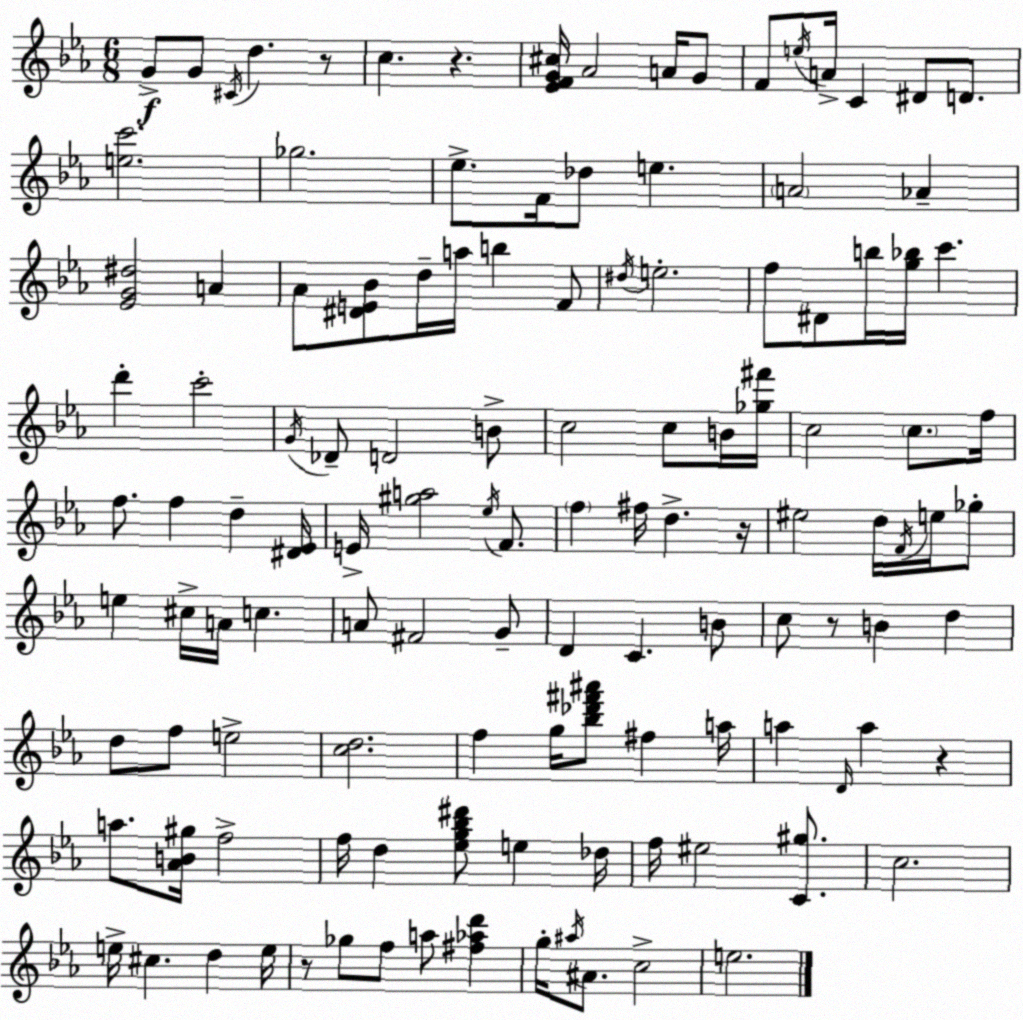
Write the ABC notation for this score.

X:1
T:
M:6/8
L:1/8
K:Cm
!f!!accent!G G {/^C/2} d3 z | c3 z3 | [EFG^c]/2 A4 =A/2 G | F {/=e/2} !accent!=A/2 C2 ^D =D3/2 |
[=ec']6 | _g6 | !accent!e3/2 F/2 _d =e3 | =A4 !tenuto!_A2 |
[EG^d]4 =A2 | A [^D=EB] !tenuto!=d/2 =a/2 =b2 F | {/^d/2} .=e6 | f ^D =b/2 [g_b]/2 c'3 |
.d'2 .c'4 | {/G/2} !tenuto!_D =D4 !accent!=B | c4 c =B/2 [_g^f']/2 | c4 c3/2 f/2 |
f3/2 f2 !tenuto!d2 [^DE]/2 | !accent!=E/2 [^g=a]4 {/_e/2} F3/2 | f2 ^f/2 !accent!d3 z/2 | ^e4 d/2 {/F/2} =e/2 ._g |
=e2 !accent!^c/2 =A/2 =c3 | =A ^F4 !tenuto!G | D2 C3 =B | c z =B2 d2 |
d f !accent!=e4 | [cd]6 | f2 g/2 [b_d'^f'^a'] ^f2 =a/2 | =a2 {D/2} =a2 z2 |
=a3/2 [_A=B^g]/2 !accent!f4 | f/2 d2 [egb^d'] =e2 _d/2 | f/2 ^e4 [C^g]3/2 | c6 |
!accent!=e/2 ^c3 d2 =e/2 | z _g f =a [^f_ad']2 | .g/2 {/^a/2} ^A3/2 !accent!c4 | =e6 |]